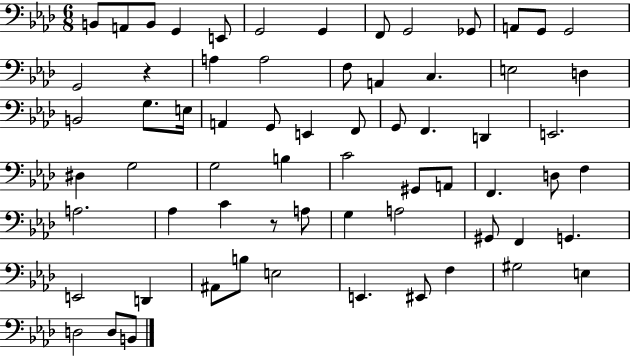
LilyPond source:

{
  \clef bass
  \numericTimeSignature
  \time 6/8
  \key aes \major
  b,8 a,8 b,8 g,4 e,8 | g,2 g,4 | f,8 g,2 ges,8 | a,8 g,8 g,2 | \break g,2 r4 | a4 a2 | f8 a,4 c4. | e2 d4 | \break b,2 g8. e16 | a,4 g,8 e,4 f,8 | g,8 f,4. d,4 | e,2. | \break dis4 g2 | g2 b4 | c'2 gis,8 a,8 | f,4. d8 f4 | \break a2. | aes4 c'4 r8 a8 | g4 a2 | gis,8 f,4 g,4. | \break e,2 d,4 | ais,8 b8 e2 | e,4. eis,8 f4 | gis2 e4 | \break d2 d8 b,8 | \bar "|."
}